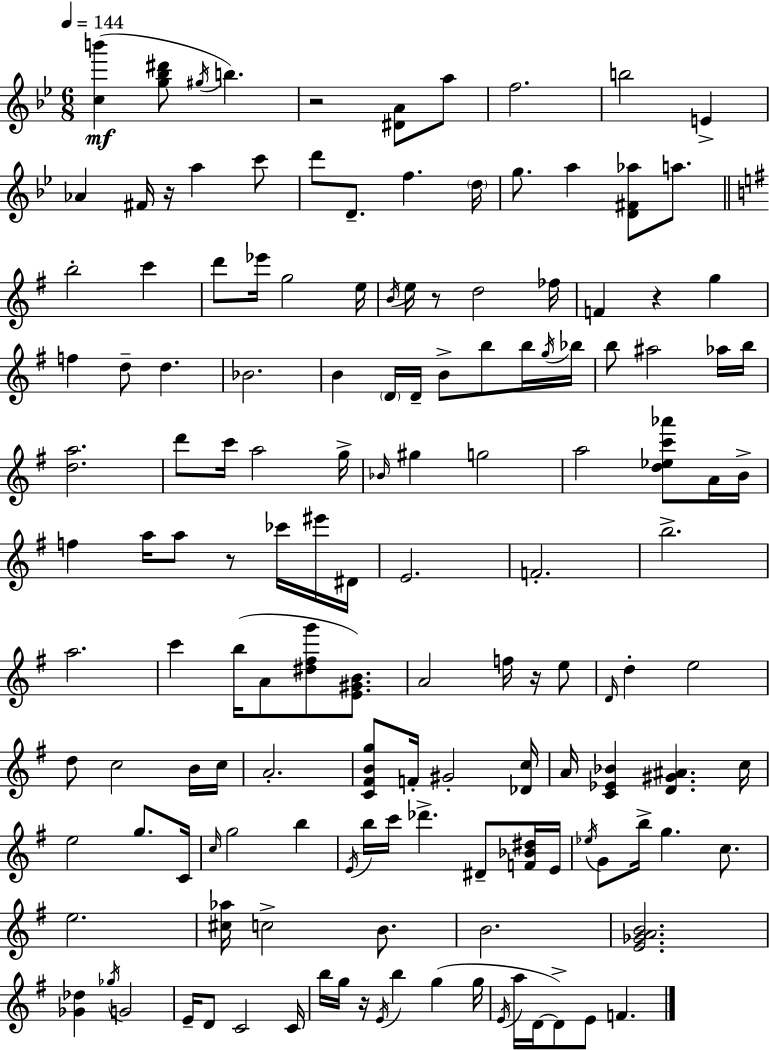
[C5,B6]/q [G5,Bb5,D#6]/e {G#5/s} B5/q. R/h [D#4,A4]/e A5/e F5/h. B5/h E4/q Ab4/q F#4/s R/s A5/q C6/e D6/e D4/e. F5/q. D5/s G5/e. A5/q [D4,F#4,Ab5]/e A5/e. B5/h C6/q D6/e Eb6/s G5/h E5/s {B4/s} E5/s R/e D5/h Fb5/s F4/q R/q G5/q F5/q D5/e D5/q. Bb4/h. B4/q D4/s D4/s B4/e B5/e B5/s {G5/s} Bb5/s B5/e A#5/h Ab5/s B5/s [D5,A5]/h. D6/e C6/s A5/h G5/s {Bb4/s} G#5/q G5/h A5/h [D5,Eb5,C6,Ab6]/e A4/s B4/s F5/q A5/s A5/e R/e Cb6/s E#6/s D#4/s E4/h. F4/h. B5/h. A5/h. C6/q B5/s A4/e [D#5,F#5,G6]/e [E4,G#4,B4]/e. A4/h F5/s R/s E5/e {D4/s} D5/q E5/h D5/e C5/h B4/s C5/s A4/h. [C4,F#4,B4,G5]/e F4/s G#4/h [Db4,C5]/s A4/s [C4,Eb4,Bb4]/q [D4,G#4,A#4]/q. C5/s E5/h G5/e. C4/s {C5/s} G5/h B5/q {E4/s} B5/s C6/s Db6/q. D#4/e [F4,Bb4,D#5]/s E4/s {Eb5/s} G4/e B5/s G5/q. C5/e. E5/h. [C#5,Ab5]/s C5/h B4/e. B4/h. [E4,Gb4,A4,B4]/h. [Gb4,Db5]/q {Gb5/s} G4/h E4/s D4/e C4/h C4/s B5/s G5/s R/s {E4/s} B5/q G5/q G5/s {E4/s} A5/s D4/s D4/e E4/e F4/q.